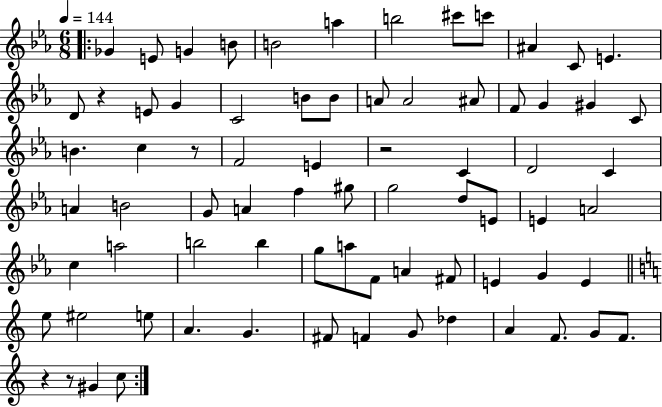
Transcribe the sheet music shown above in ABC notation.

X:1
T:
M:6/8
L:1/8
Q:1/4=144
K:Eb
|: _G2 =E =G2 =B | =B4 =a2 | =b4 ^c' =c' | ^A2 C =E3 |
D z2 =E G2 | C4 =B =B | =A =A4 ^A | F G2 ^G2 C |
=B3 c2 z | F4 =E2 | z4 C2 | D4 C2 |
=A2 =B4 | G =A2 f2 ^g | g4 d =E | =E2 =A4 |
c2 =a4 | =b4 =b2 | g =a F =A2 ^F | =E2 G2 =E2 ||
K:Am
e ^e4 =e | A3 G3 | ^F =F2 G _d2 | A2 F3/2 G F3/2 |
z2 z ^G2 c :|